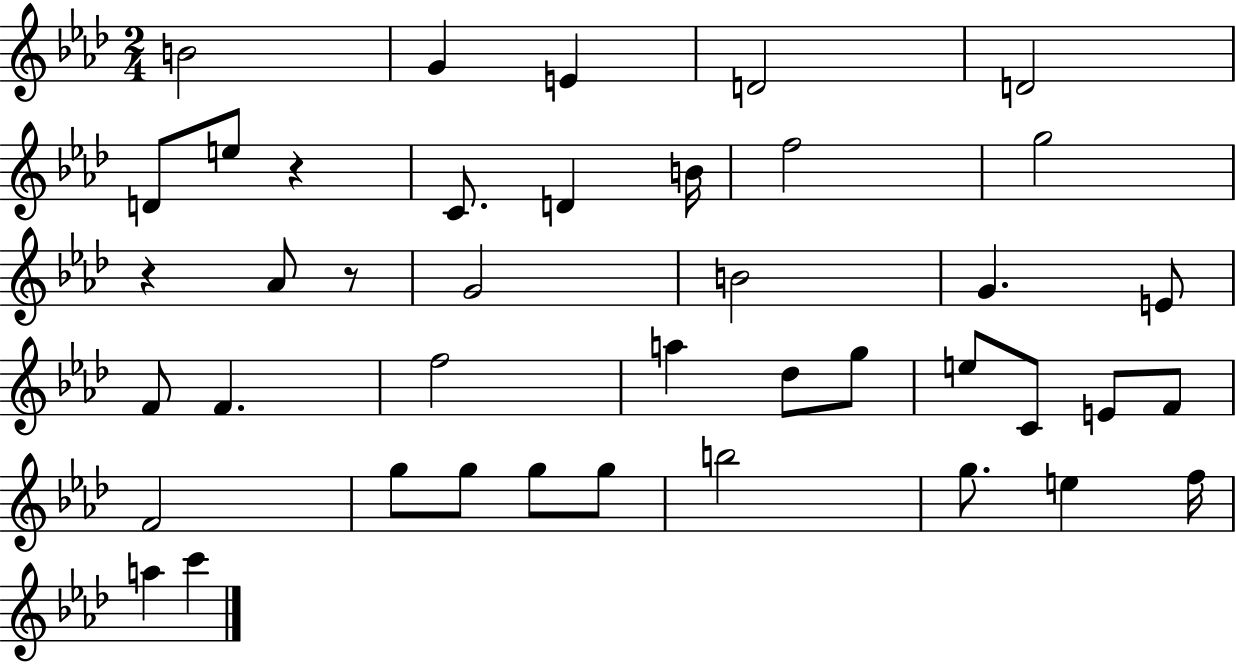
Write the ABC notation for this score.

X:1
T:
M:2/4
L:1/8
K:Ab
=B4 | G2 =E2 | =D4 | =D4 |
=D =e z2 | C3/2 =D2 =B/2 | f4 | g4 |
z2 A z | G4 | =B4 | G3 =E |
F F3 | f4 | =a2 d g | =e C =E F |
F4 | g g g g | =b4 | g3/2 =e2 f/2 |
=a2 c'2 |]